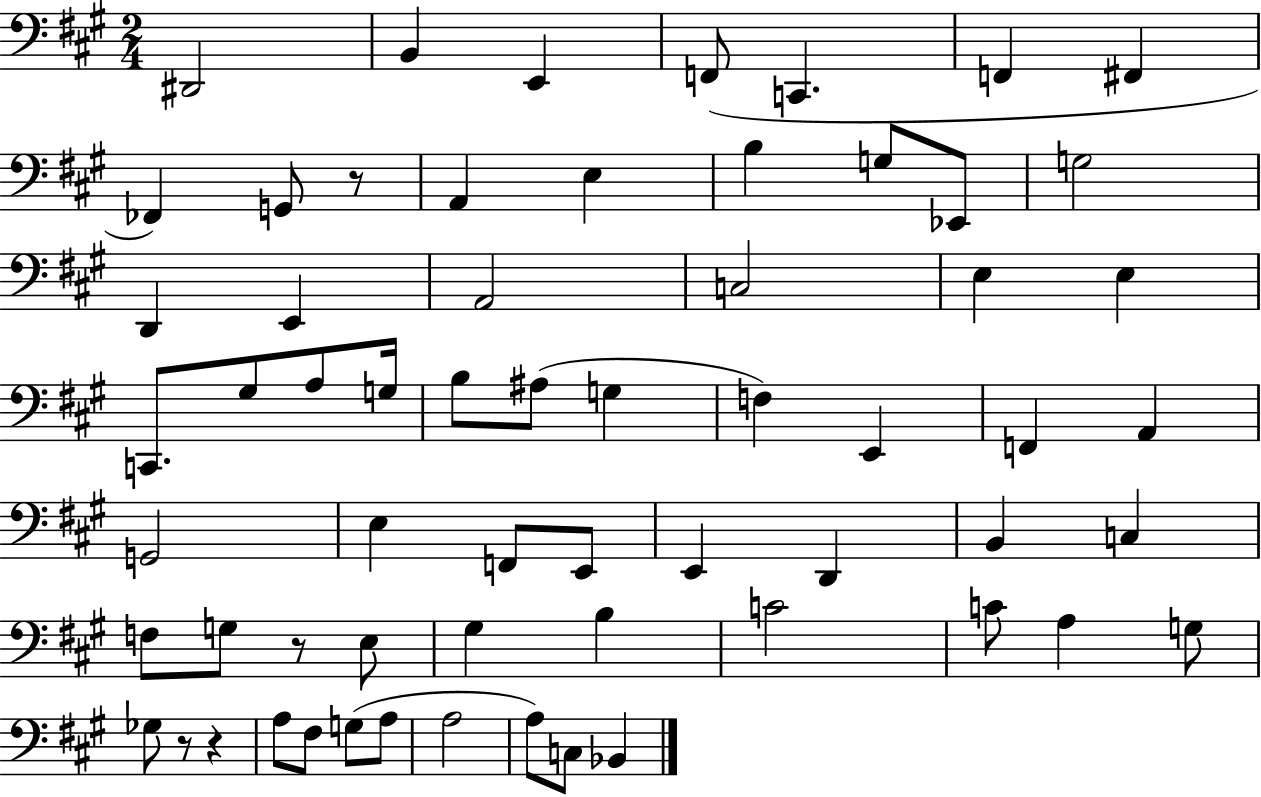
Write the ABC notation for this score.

X:1
T:
M:2/4
L:1/8
K:A clef=bass
^D,,4 | B,,2 E,,2 | (=F,, =C,,3 | =F,,2 ^F,,2 |
_F,,2) =G,, z | A,,2 E,2 | B,2 =G, _E,, | =G,4 |
D,,2 E,,2 | A,,4 | =C,4 | E,2 E,2 |
=C,,3/2 G, A, =G,/2 | B, (^A, =G,2 | =F,2) E,,2 | =F,,2 A,,2 |
=G,,4 | E,2 =F,, E,, | E,,2 D,,2 | B,,2 =C,2 |
=F, =G, z E, | G,2 B,2 | =C4 | =C A,2 =G, |
_G, z z2 | A, F, (=G, A, | A,4 | A,) =C, _B,,2 |]